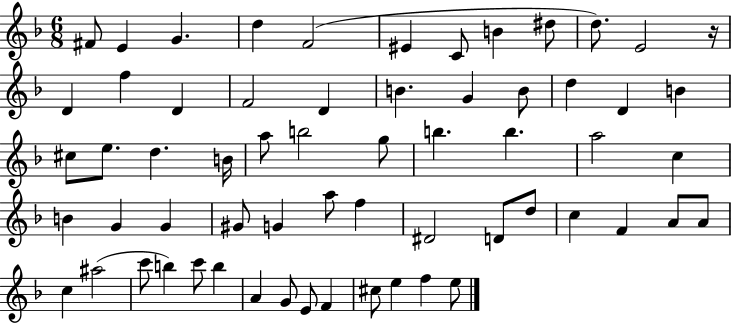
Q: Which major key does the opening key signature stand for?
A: F major